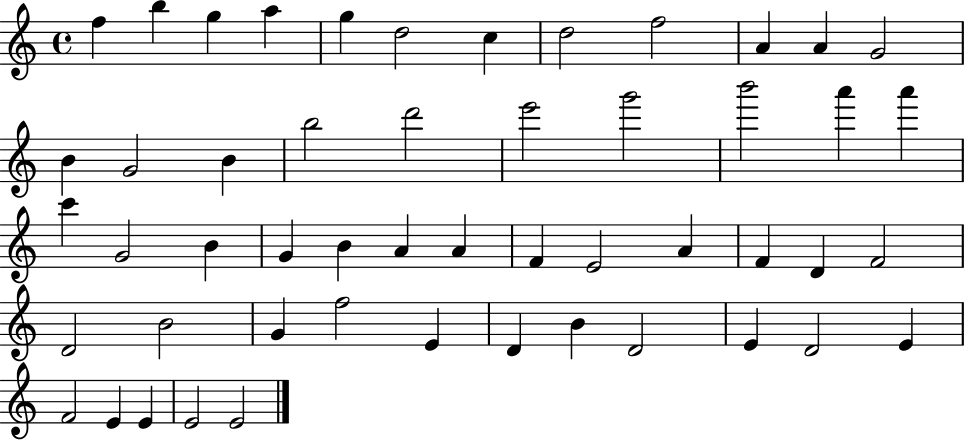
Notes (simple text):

F5/q B5/q G5/q A5/q G5/q D5/h C5/q D5/h F5/h A4/q A4/q G4/h B4/q G4/h B4/q B5/h D6/h E6/h G6/h B6/h A6/q A6/q C6/q G4/h B4/q G4/q B4/q A4/q A4/q F4/q E4/h A4/q F4/q D4/q F4/h D4/h B4/h G4/q F5/h E4/q D4/q B4/q D4/h E4/q D4/h E4/q F4/h E4/q E4/q E4/h E4/h